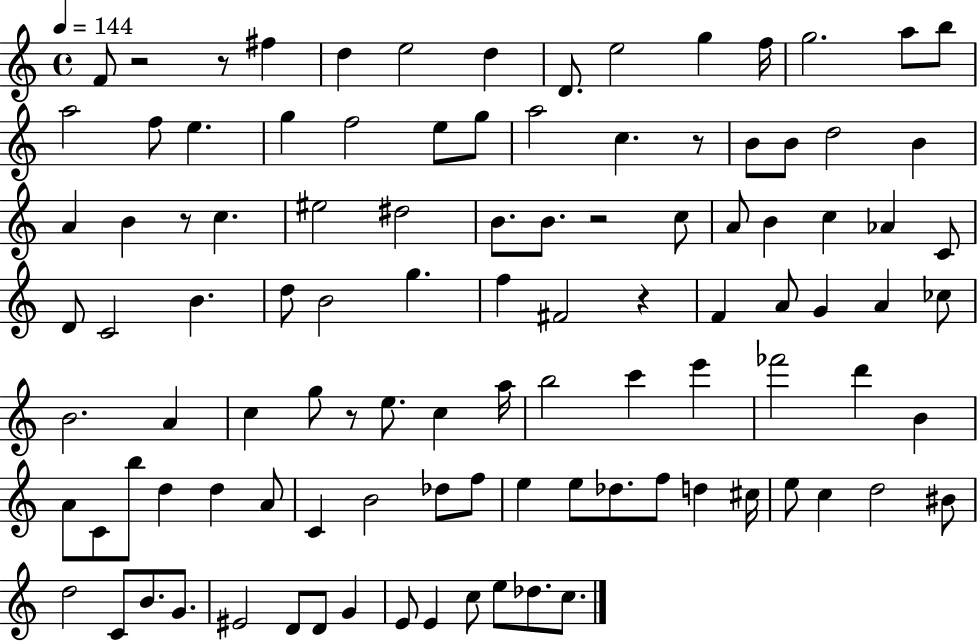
{
  \clef treble
  \time 4/4
  \defaultTimeSignature
  \key c \major
  \tempo 4 = 144
  f'8 r2 r8 fis''4 | d''4 e''2 d''4 | d'8. e''2 g''4 f''16 | g''2. a''8 b''8 | \break a''2 f''8 e''4. | g''4 f''2 e''8 g''8 | a''2 c''4. r8 | b'8 b'8 d''2 b'4 | \break a'4 b'4 r8 c''4. | eis''2 dis''2 | b'8. b'8. r2 c''8 | a'8 b'4 c''4 aes'4 c'8 | \break d'8 c'2 b'4. | d''8 b'2 g''4. | f''4 fis'2 r4 | f'4 a'8 g'4 a'4 ces''8 | \break b'2. a'4 | c''4 g''8 r8 e''8. c''4 a''16 | b''2 c'''4 e'''4 | fes'''2 d'''4 b'4 | \break a'8 c'8 b''8 d''4 d''4 a'8 | c'4 b'2 des''8 f''8 | e''4 e''8 des''8. f''8 d''4 cis''16 | e''8 c''4 d''2 bis'8 | \break d''2 c'8 b'8. g'8. | eis'2 d'8 d'8 g'4 | e'8 e'4 c''8 e''8 des''8. c''8. | \bar "|."
}